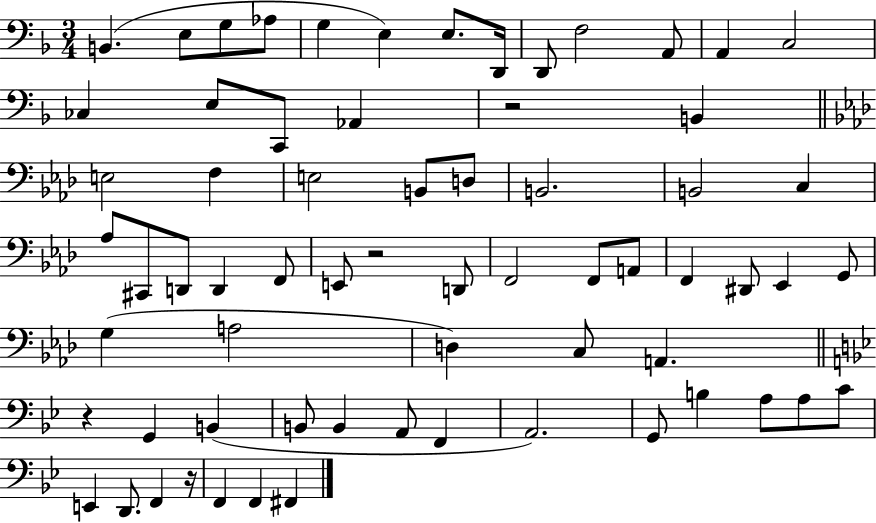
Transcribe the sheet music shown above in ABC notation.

X:1
T:
M:3/4
L:1/8
K:F clef=bass
(=B,,3 E, G, _A, | G,2 E,2) E,3/2 D,,/2 | D,, F,4 A,, | A,,2 C,4 |
_C,2 E, =C,, _A,,2 | z4 =B,,2 ||
K:Fm clef=bass
=E,4 F,2 | =E,4 =B,, =D, | =B,,6 | =B,,4 C,2 |
A, ^C,, =D,, =D,,2 F,, | =E,, z4 =D,, | F,,4 F,, =A,, | F,,2 ^D,, E,,2 G,, |
(G,2 =A,4 | =D,2) C, =A,,3 ||
K:Gm clef=bass
z2 G,,2 (=B,,2 | =B,, =B,,2 A,, F,,2 | A,,6) | G,, =B,2 A, A, C |
=E,,2 D,,3/2 F,,2 z/2 | F,,2 F,,2 ^F,,2 |]